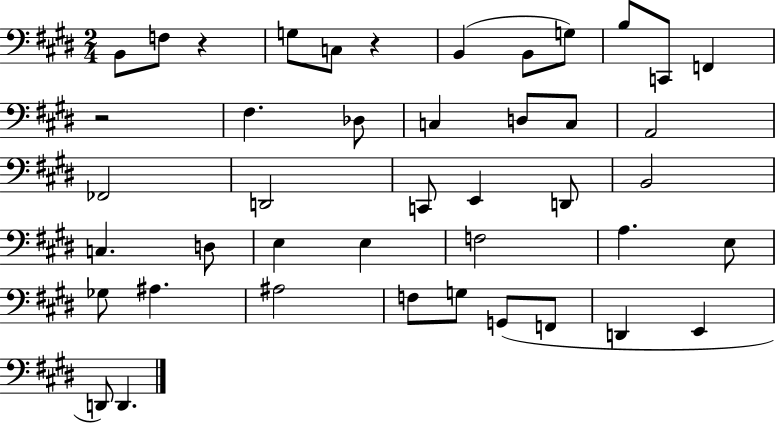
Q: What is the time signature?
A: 2/4